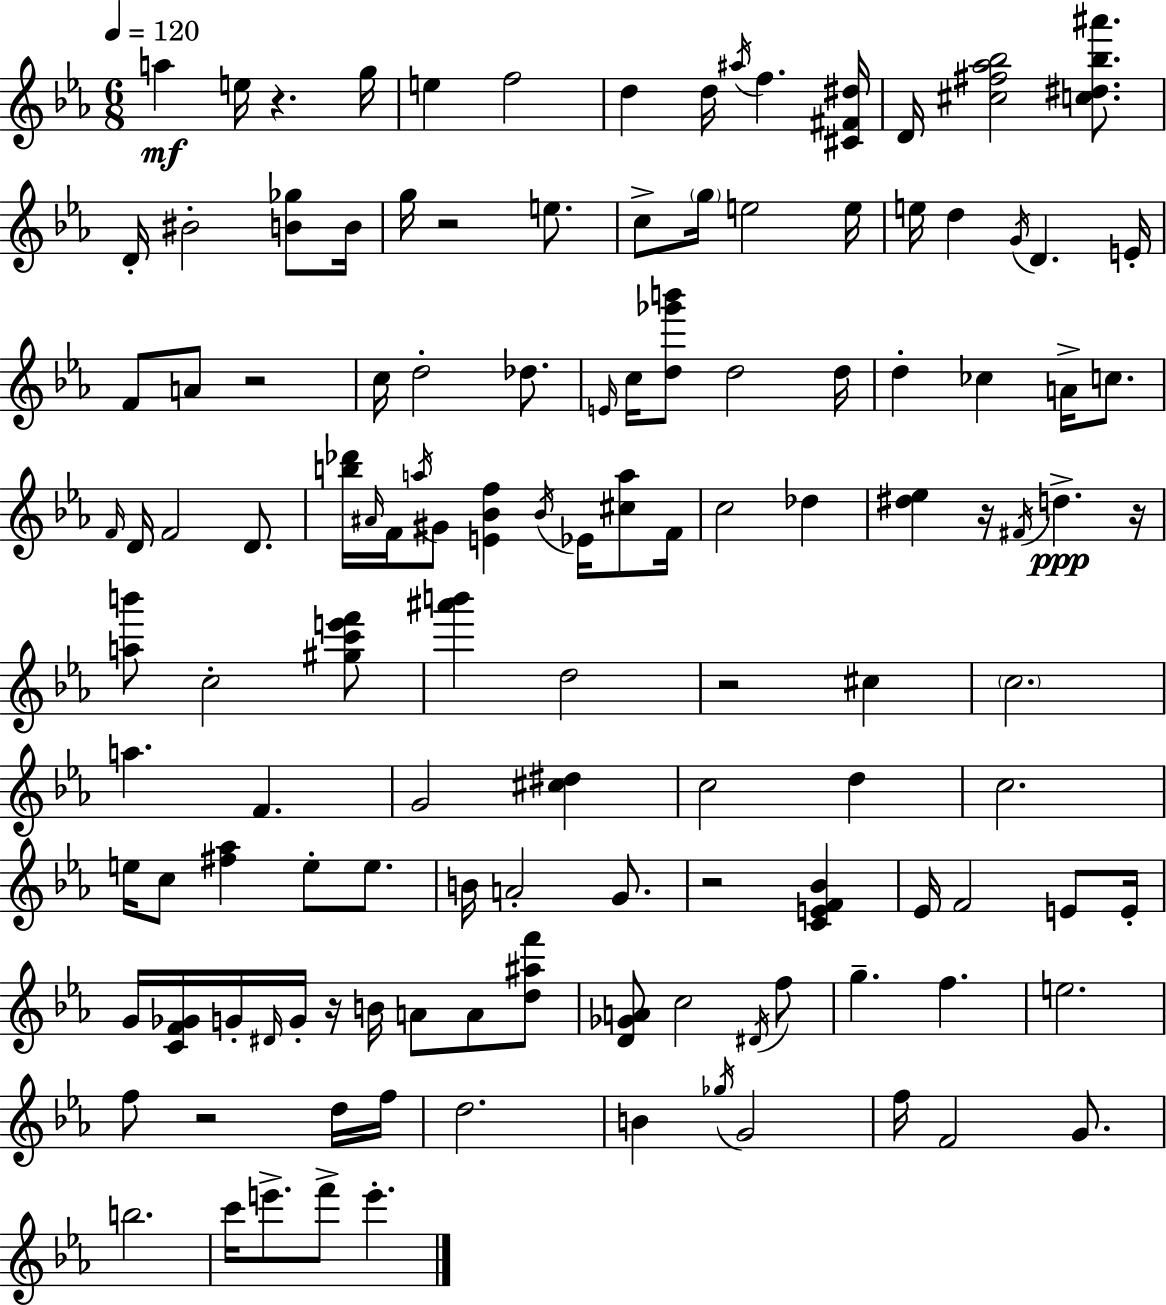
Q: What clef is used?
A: treble